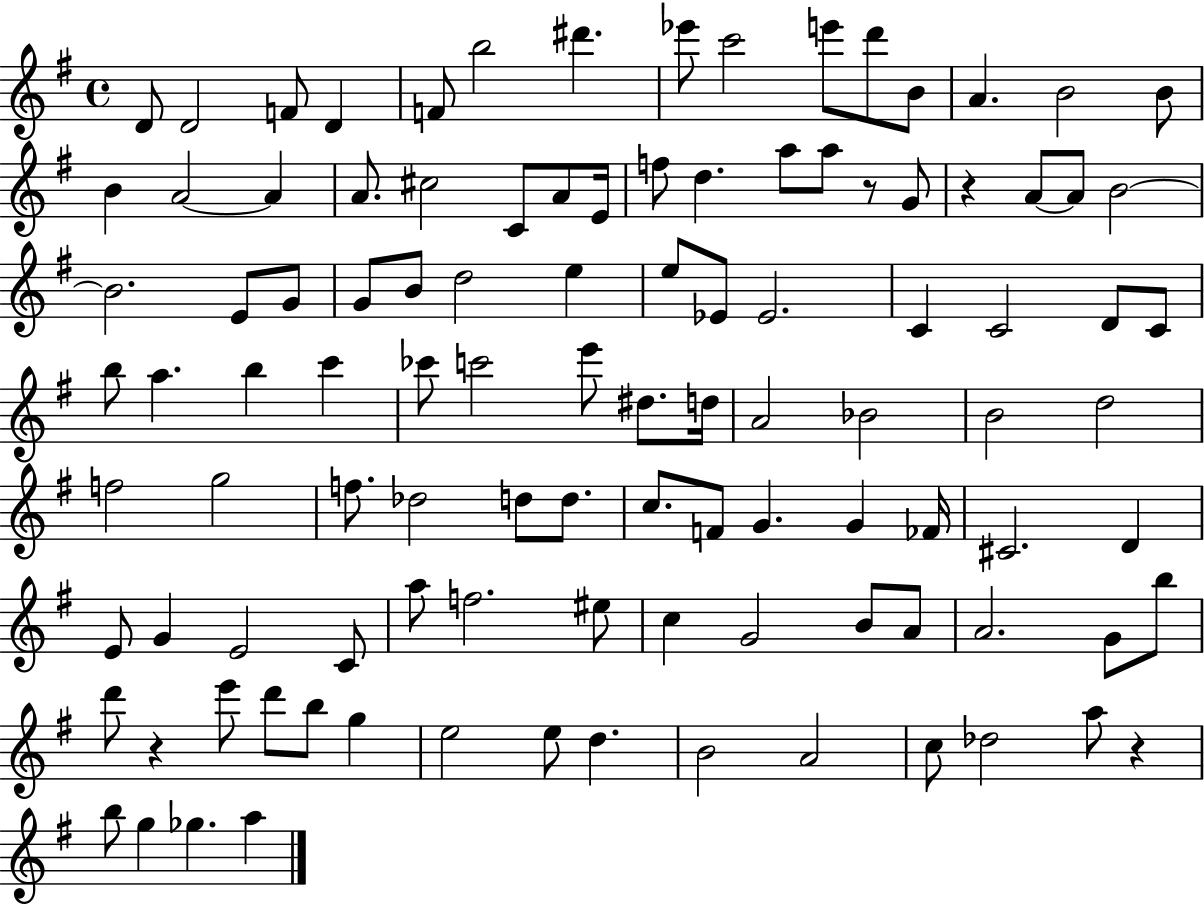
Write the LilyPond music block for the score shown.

{
  \clef treble
  \time 4/4
  \defaultTimeSignature
  \key g \major
  d'8 d'2 f'8 d'4 | f'8 b''2 dis'''4. | ees'''8 c'''2 e'''8 d'''8 b'8 | a'4. b'2 b'8 | \break b'4 a'2~ a'4 | a'8. cis''2 c'8 a'8 e'16 | f''8 d''4. a''8 a''8 r8 g'8 | r4 a'8~ a'8 b'2~ | \break b'2. e'8 g'8 | g'8 b'8 d''2 e''4 | e''8 ees'8 ees'2. | c'4 c'2 d'8 c'8 | \break b''8 a''4. b''4 c'''4 | ces'''8 c'''2 e'''8 dis''8. d''16 | a'2 bes'2 | b'2 d''2 | \break f''2 g''2 | f''8. des''2 d''8 d''8. | c''8. f'8 g'4. g'4 fes'16 | cis'2. d'4 | \break e'8 g'4 e'2 c'8 | a''8 f''2. eis''8 | c''4 g'2 b'8 a'8 | a'2. g'8 b''8 | \break d'''8 r4 e'''8 d'''8 b''8 g''4 | e''2 e''8 d''4. | b'2 a'2 | c''8 des''2 a''8 r4 | \break b''8 g''4 ges''4. a''4 | \bar "|."
}